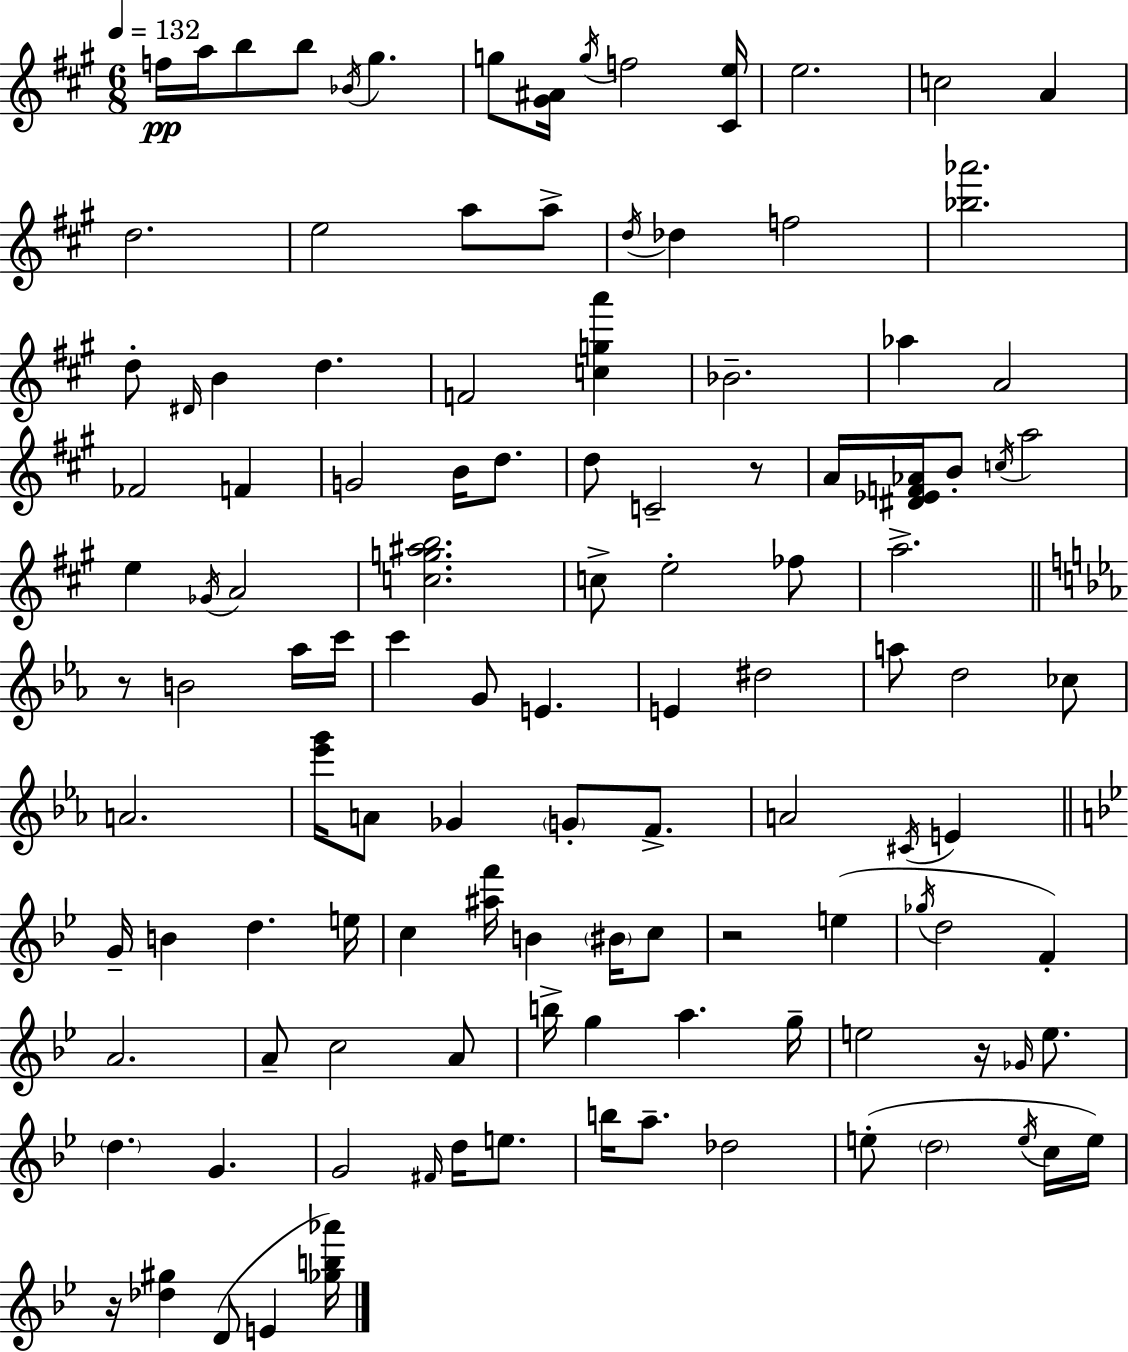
X:1
T:
M:6/8
L:1/8
Q:1/4=132
K:A
!pp!=f/2 a/2 b b {/_B/2} g3 | =g [^G^A]/2 {/=g/2} =f4 [Ce]/2 | e6 | =c4 A2 |
d6 | e4 a !accent!a | {/d/2} _d2 =f4 | [_b_a']6 |
.d {^D/2} B2 =d3 | =F4 [=c=ga']2 | !tenuto!_B6 | _a2 =A4 |
_F4 =F2 | =G4 B/2 d3/2 | d !tenuto!=C4 z | A/2 [^D_E=F_A]/2 .B {/=c/2} =a4 |
e2 {/_G/2} A4 | [=c=g^ab]6 | !accent!=c .e4 _f | !accent!a6 ||
K:Eb
z =B4 a/2 c'/2 | c'2 G =E3 | =E2 ^d4 | =a d4 _c |
=A6 | [e'g']/2 =A _G2 .=G !accent!F3/2 | =A4 {/^C/2} =E2 ||
K:Gm
!tenuto!G/2 =B2 d3 =e/2 | c2 [^af']/2 =B2 ^B/2 c | z4 (=e2 | {/_g/2} d4 .F2) |
A6 | !tenuto!A c4 A | !accent!=b/2 g2 a3 !tenuto!g/2 | =e4 z/2 {_G/2} =e3/2 |
d3 G3 | G4 {^F/2} d/2 =e3/2 | =b/2 !tenuto!a3/2 _d4 | (.=e d4 {/=e/2} c/2 =e/2) |
z/2 [_d^g]2 (=D =E2 [_g=b_a']/2) |]